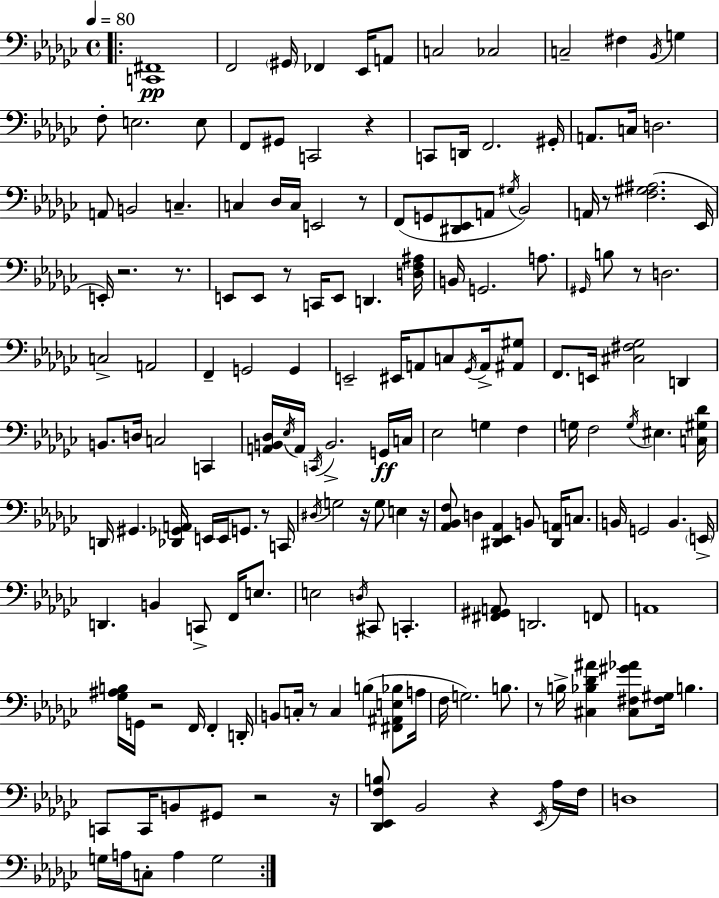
{
  \clef bass
  \time 4/4
  \defaultTimeSignature
  \key ees \minor
  \tempo 4 = 80
  \repeat volta 2 { \bar ".|:" <c, fis,>1\pp | f,2 \parenthesize gis,16 fes,4 ees,16 a,8 | c2 ces2 | c2-- fis4 \acciaccatura { bes,16 } g4 | \break f8-. e2. e8 | f,8 gis,8 c,2 r4 | c,8 d,16 f,2. gis,16-. | a,8. c16 d2. | \break a,8 b,2 c4.-- | c4 des16 c16 e,2 r8 | f,8( g,8 <dis, ees,>8 a,8 \acciaccatura { gis16 } bes,2) | a,16 r8 <f gis ais>2.( ees,16 | \break e,16-.) r2. r8. | e,8 e,8 r8 c,16 e,8 d,4. <d f ais>16 | b,16 g,2. a8. | \grace { gis,16 } b8 r8 d2. | \break c2-> a,2 | f,4-- g,2 g,4 | e,2-- eis,16 a,8 c8 \acciaccatura { ges,16 } a,16-> <ais, gis>8 | f,8. e,16 <cis fis ges>2 d,4 | \break b,8. d16 c2 c,4 | <a, b, des>16 \acciaccatura { ees16 } a,16 \acciaccatura { c,16 } b,2.-> g,16\ff c16 | ees2 g4 f4 | g16 f2 \acciaccatura { g16 } eis4. <c gis des'>16 | \break d,16 gis,4. <des, ges, a,>16 e,16 e,16 g,8. r8 c,16 | \acciaccatura { dis16 } g2 r16 g8 e4 r16 | <aes, bes, f>8 d4 <dis, ees, aes,>4 b,8 <dis, a,>16 c8. | b,16 g,2 b,4. \parenthesize e,16-> | \break d,4. b,4 c,8-> f,16 e8. | e2 \acciaccatura { d16 } cis,8 c,4.-. | <fis, gis, a,>8 d,2. f,8 | a,1 | \break <ges ais b>16 g,16 r2 f,16 f,4-. d,16-. | b,8 c16-. r8 c4 b4( <fis, ais, e bes>8 a16 | f16 g2.) b8. | r8 b16-> <cis bes des' ais'>4 <cis fis gis' aes'>8 <fis gis>16 b4. | \break c,8 c,16 b,8 gis,8 r2 r16 | <des, ees, f b>8 bes,2 r4 \acciaccatura { ees,16 } aes16 f16 | d1 | g16 a16 c8-. a4 g2 | \break }
}